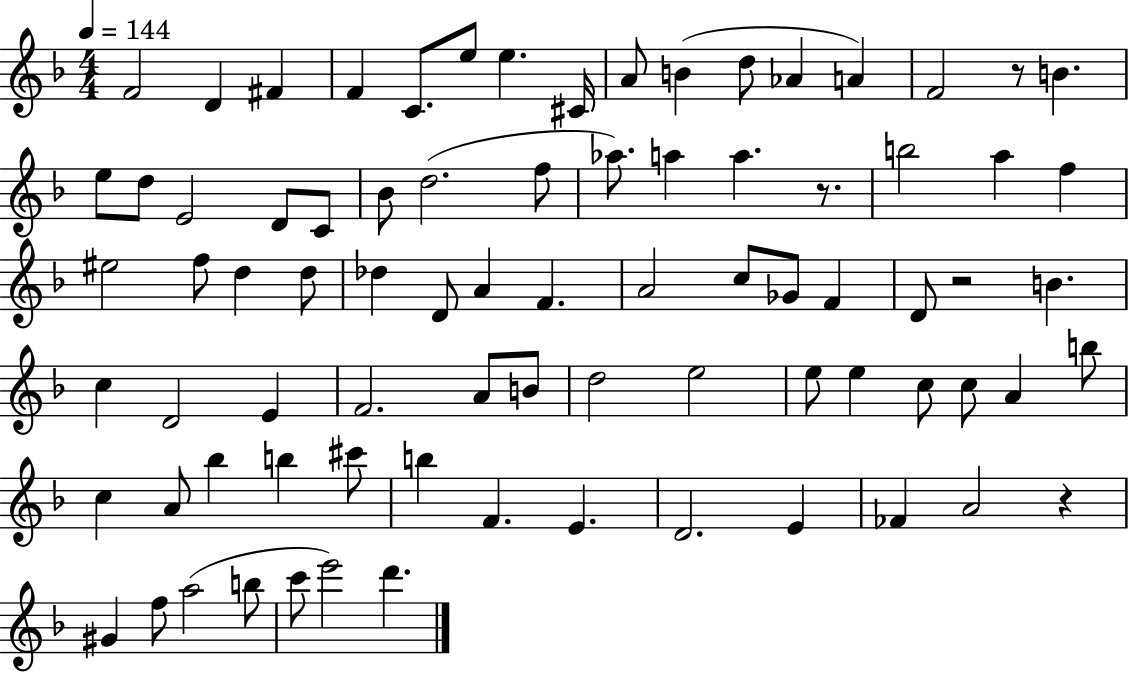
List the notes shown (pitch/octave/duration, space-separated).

F4/h D4/q F#4/q F4/q C4/e. E5/e E5/q. C#4/s A4/e B4/q D5/e Ab4/q A4/q F4/h R/e B4/q. E5/e D5/e E4/h D4/e C4/e Bb4/e D5/h. F5/e Ab5/e. A5/q A5/q. R/e. B5/h A5/q F5/q E#5/h F5/e D5/q D5/e Db5/q D4/e A4/q F4/q. A4/h C5/e Gb4/e F4/q D4/e R/h B4/q. C5/q D4/h E4/q F4/h. A4/e B4/e D5/h E5/h E5/e E5/q C5/e C5/e A4/q B5/e C5/q A4/e Bb5/q B5/q C#6/e B5/q F4/q. E4/q. D4/h. E4/q Fb4/q A4/h R/q G#4/q F5/e A5/h B5/e C6/e E6/h D6/q.